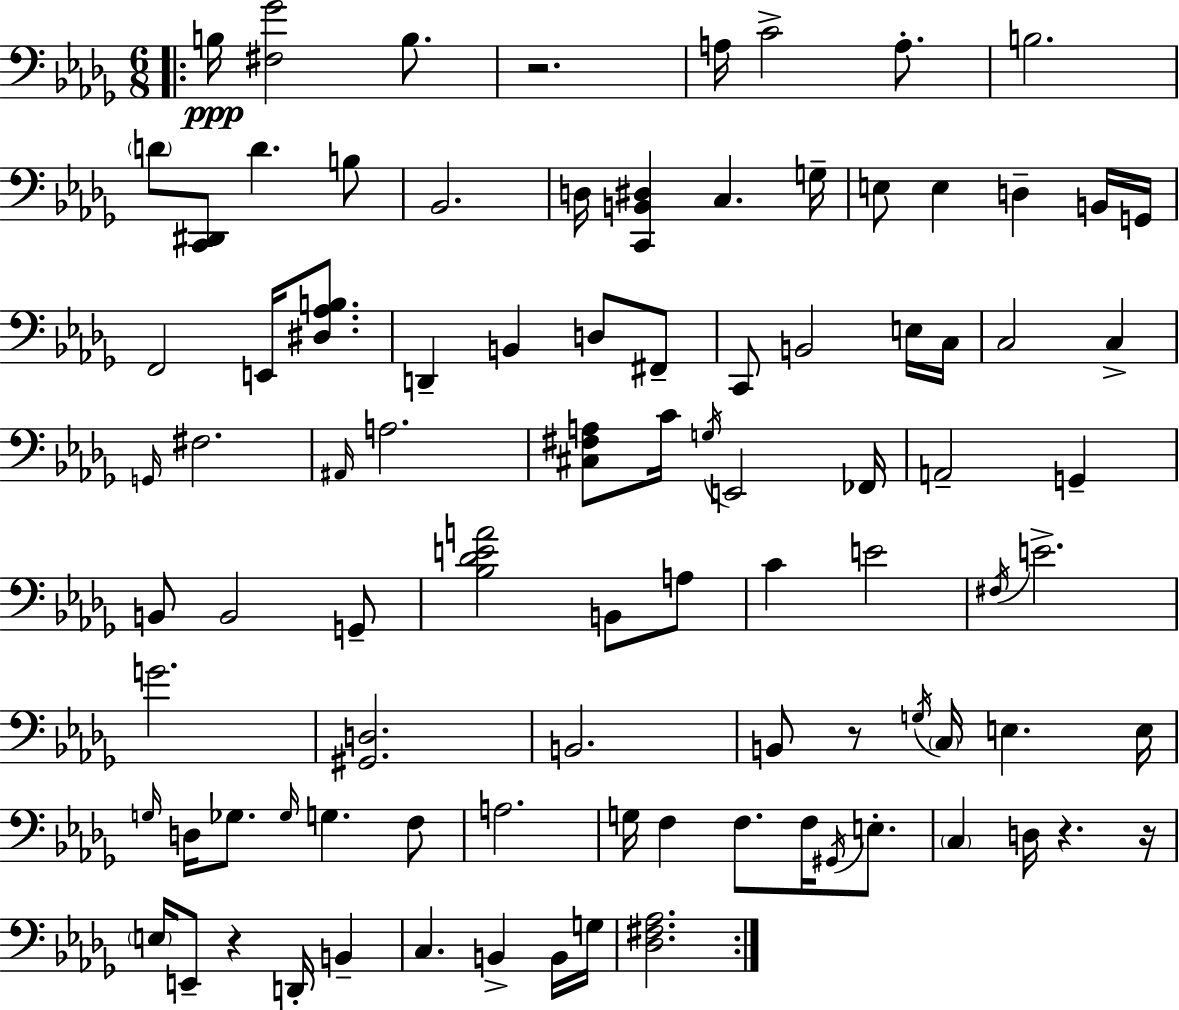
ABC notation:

X:1
T:
M:6/8
L:1/8
K:Bbm clef=bass
|: !ppp!=B,/2 [^F,G]4 =B,3/2 | z6 | =A,/2 !accent!C4 .=A,3/2 | =B,6 |
=D [C,,^D,,] =D3 =B, | B,,6 | =D,/2 [C,,=B,,^D,]2 C,3 !tenuto!=G,/2 | =E, =E,2 !tenuto!=D,2 =B,,/2 =G,,/2 |
F,,4 =E,,/2 [^D,A,=B,]3/2 | !tenuto!=D,,2 =B,,2 =D, !tenuto!^F,, | C,, =B,,4 =E,/2 C,/2 | C,4 !accent!C,2 |
{=G,,/2} ^F,6 | {^A,,/2} =A,6 | [^C,^F,=A,] =C/2 {/=G,/2} =E,,4 _F,,/2 | !tenuto!=A,,4 !tenuto!=G,,2 |
=B,, =B,,4 !tenuto!=G,, | [B,D=E=A]4 =B,, =A, | C2 =E4 | {/^F,/2} !accent!=E6 |
=G6 | [^G,,=D,]6 | =B,,6 | =B,, z {/=G,/2} C,/2 =E,3 =E,/2 |
{=G,/2} =D,/2 _G,3/2 {_G,/2} =G,3 F, | =A,6 | =G,/2 F,2 F,3/2 F,/2 {/^G,,/2} .=E,3/2 | C,2 =D,/2 z3 z/2 |
=E,/2 !tenuto!=E,, z2 .=D,,/2 !tenuto!=B,,2 | C,3 !accent!=B,,2 =B,,/2 =G,/2 | [D,^F,A,]6 :|